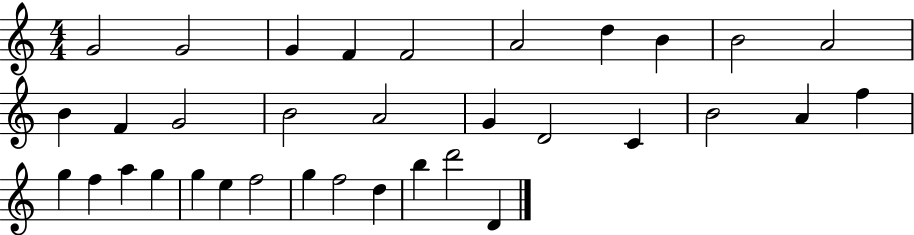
G4/h G4/h G4/q F4/q F4/h A4/h D5/q B4/q B4/h A4/h B4/q F4/q G4/h B4/h A4/h G4/q D4/h C4/q B4/h A4/q F5/q G5/q F5/q A5/q G5/q G5/q E5/q F5/h G5/q F5/h D5/q B5/q D6/h D4/q